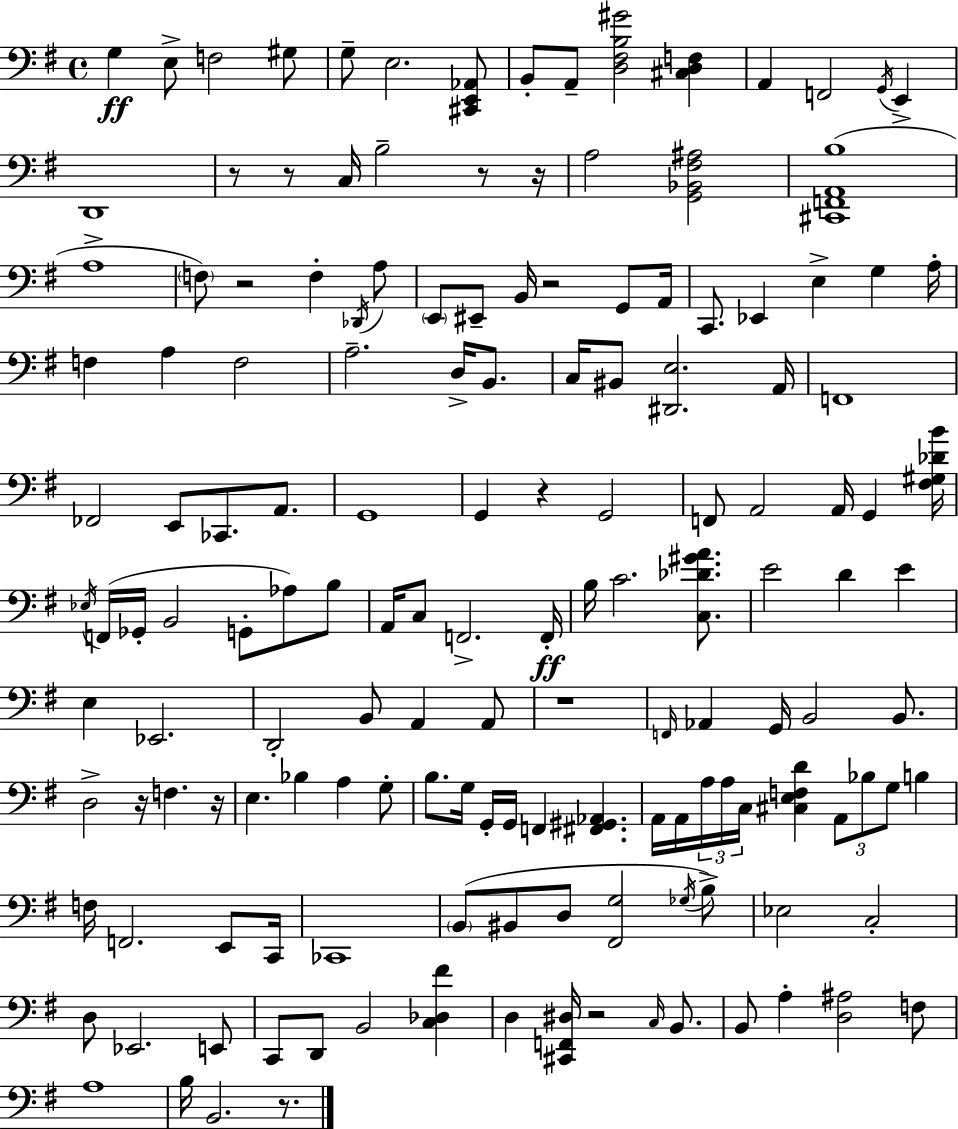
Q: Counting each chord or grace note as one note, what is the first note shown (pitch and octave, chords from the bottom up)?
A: G3